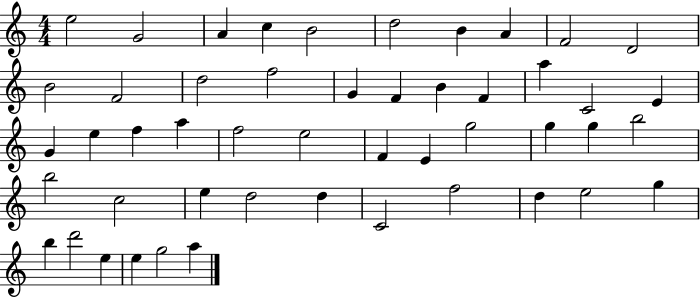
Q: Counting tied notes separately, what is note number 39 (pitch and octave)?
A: C4